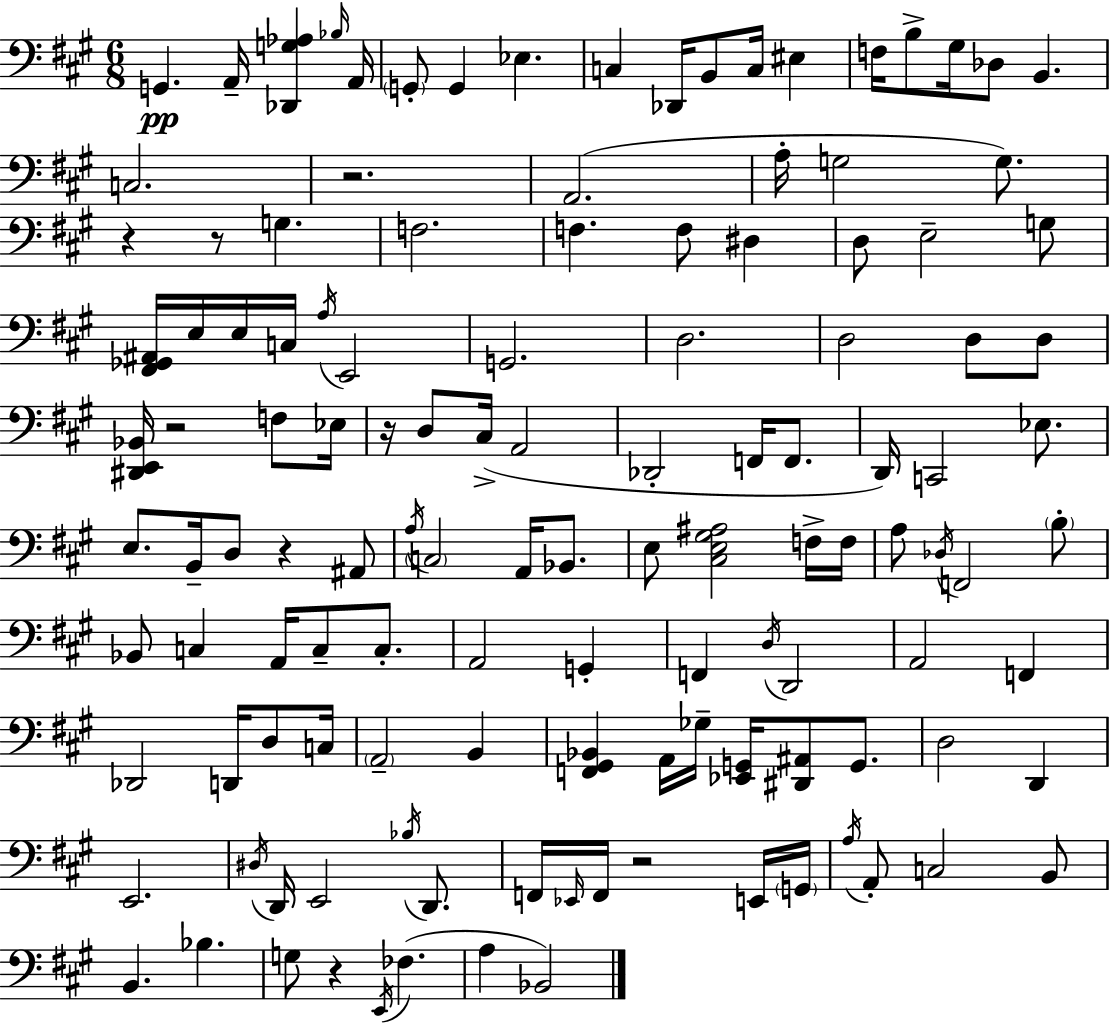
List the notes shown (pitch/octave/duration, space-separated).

G2/q. A2/s [Db2,G3,Ab3]/q {Bb3/s} A2/s G2/e G2/q Eb3/q. C3/q Db2/s B2/e C3/s E#3/q F3/s B3/e G#3/s Db3/e B2/q. C3/h. R/h. A2/h. A3/s G3/h G3/e. R/q R/e G3/q. F3/h. F3/q. F3/e D#3/q D3/e E3/h G3/e [F#2,Gb2,A#2]/s E3/s E3/s C3/s {A3/s} E2/h G2/h. D3/h. D3/h D3/e D3/e [D#2,E2,Bb2]/s R/h F3/e Eb3/s R/s D3/e C#3/s A2/h Db2/h F2/s F2/e. D2/s C2/h Eb3/e. E3/e. B2/s D3/e R/q A#2/e {A3/s} C3/h A2/s Bb2/e. E3/e [C#3,E3,G#3,A#3]/h F3/s F3/s A3/e {Db3/s} F2/h B3/e Bb2/e C3/q A2/s C3/e C3/e. A2/h G2/q F2/q {D3/s} D2/h A2/h F2/q Db2/h D2/s D3/e C3/s A2/h B2/q [F2,G#2,Bb2]/q A2/s Gb3/s [Eb2,G2]/s [D#2,A#2]/e G2/e. D3/h D2/q E2/h. {D#3/s} D2/s E2/h {Bb3/s} D2/e. F2/s {Eb2/s} F2/s R/h E2/s G2/s {A3/s} A2/e C3/h B2/e B2/q. Bb3/q. G3/e R/q {E2/s} Fb3/q. A3/q Bb2/h